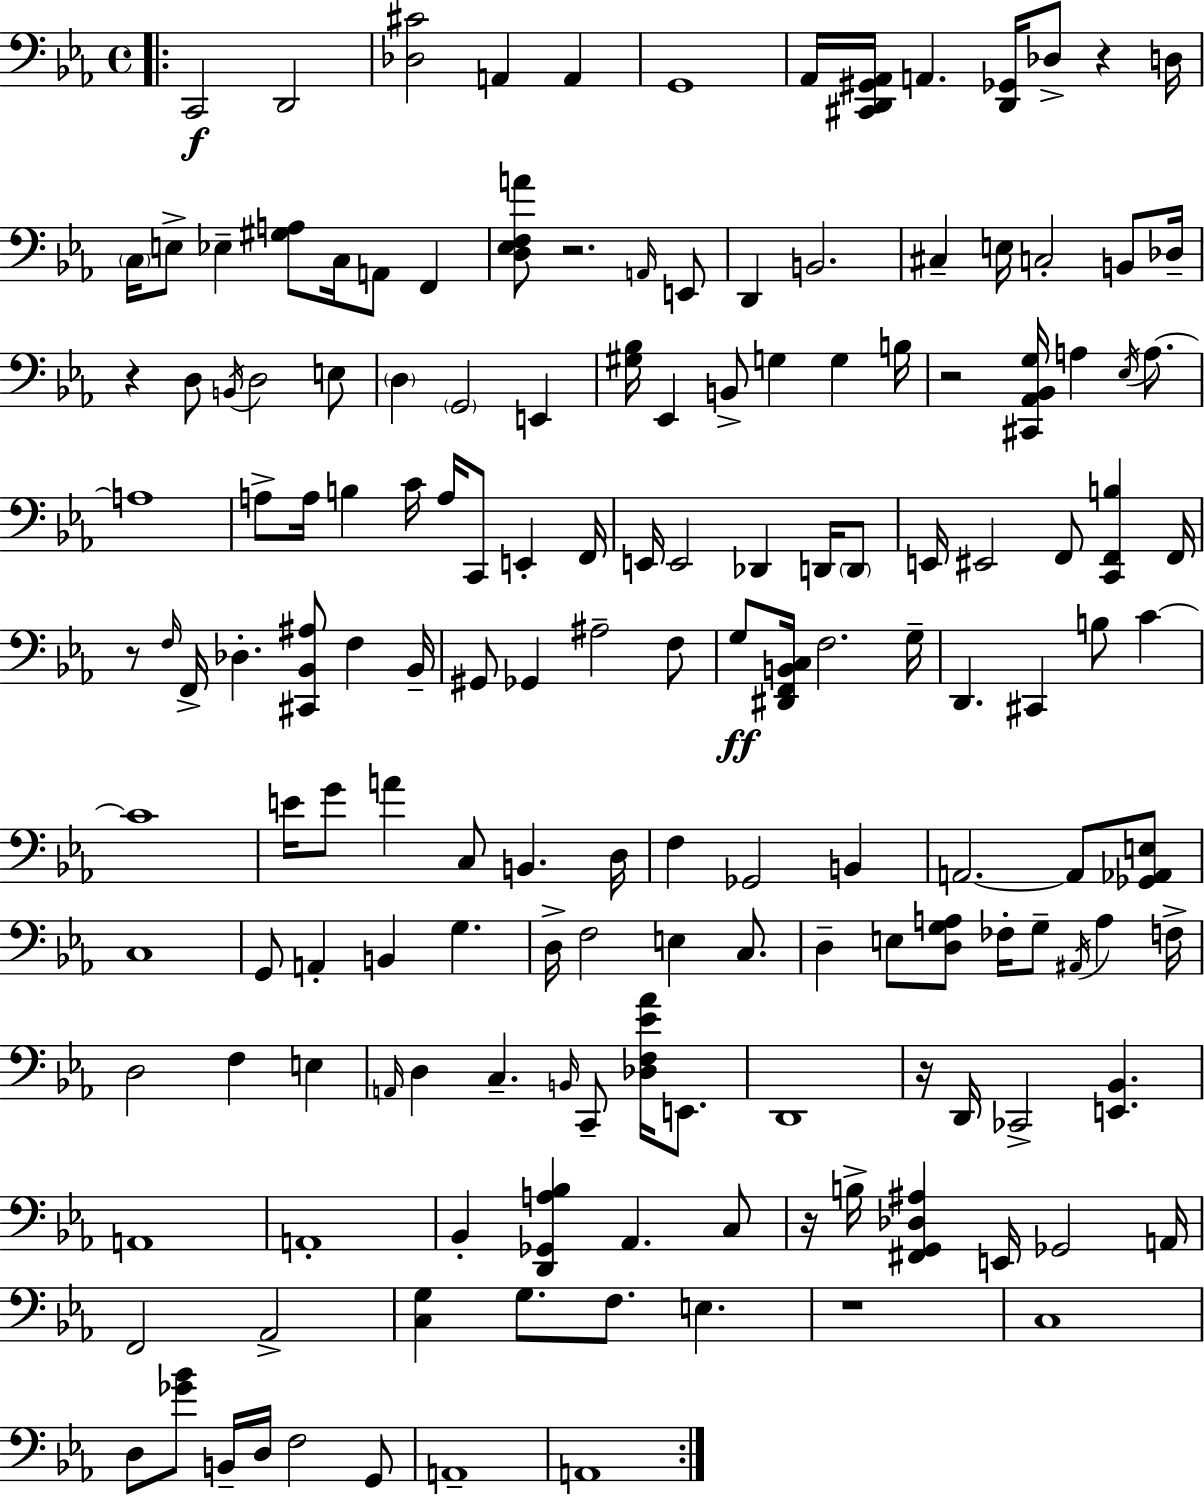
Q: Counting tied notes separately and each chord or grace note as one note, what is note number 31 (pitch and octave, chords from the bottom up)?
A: B2